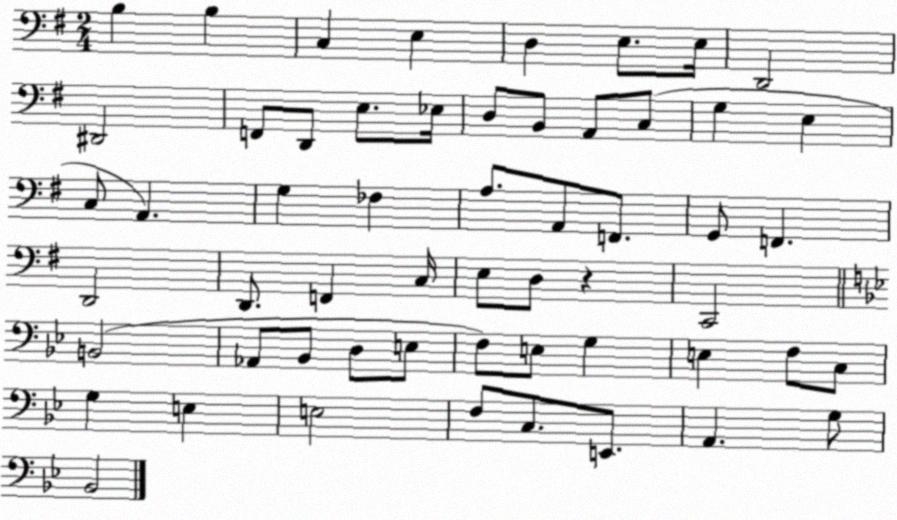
X:1
T:
M:2/4
L:1/8
K:G clef=bass
B,2 B,2 | C,2 E,2 | D,2 E,3/2 E,/2 | D,,4 |
^D,,4 | =F,, D,, E,3/2 _E,/2 | D, B,, A,, (C, | G,2 E,2 |
C, A,,3) | G,2 _F,2 | A,3/2 A,, =F,,3/2 | G,, =F,,3 |
D,,4 | D,,3/2 =F,,2 C,/2 | E, D, z2 | C,,4 ||
K:Bb clef=bass
(=B,,4 | _A,, B,, D, =E, | F,) =E, G,2 | =E,2 F, C, |
G,2 =E,2 | =E,4 | F, C,3/2 =E,,3/2 | A,,3 G, |
B,,4 |]